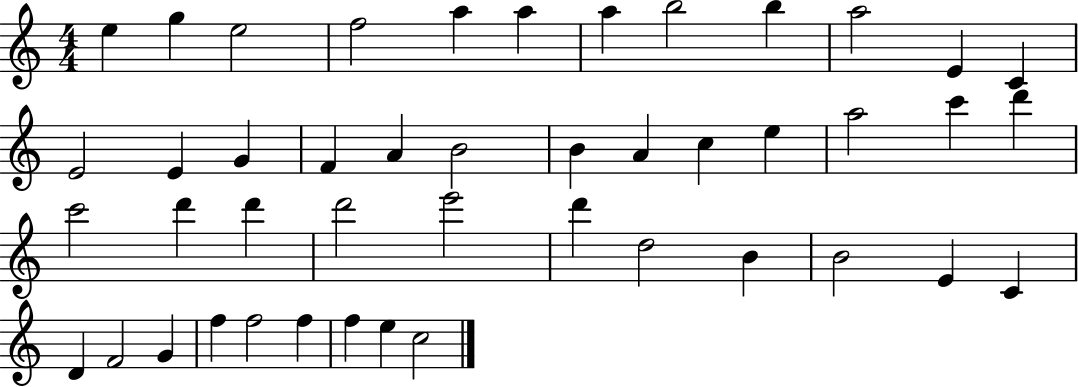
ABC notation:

X:1
T:
M:4/4
L:1/8
K:C
e2 g2 e4 | f4 a2 a2 | a2 b4 b2 | a4 E2 C2 |
E4 E2 G2 | F2 A2 B4 | B2 A2 c2 e2 | a4 c'2 d'2 |
c'4 d'2 d'2 | d'4 e'4 | d'2 d4 B2 | B4 E2 C2 |
D2 F4 G2 | f2 f4 f2 | f2 e2 c4 |]